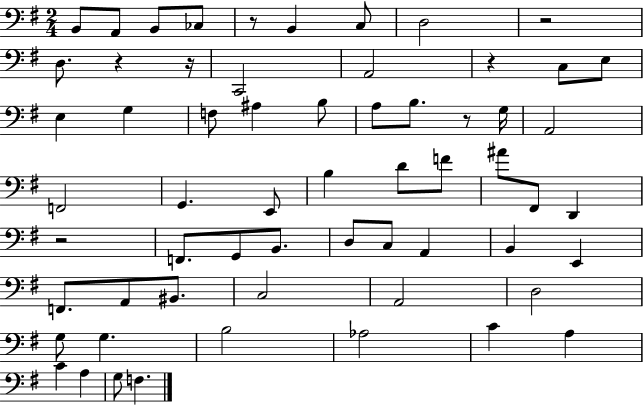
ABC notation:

X:1
T:
M:2/4
L:1/8
K:G clef=bass
B,, A,, B,, _C, | z B,,2 C, | D,4 | z4 |
D,3/2 z2 z/2 | C,,4 | A,,4 | z2 C, E, |
E,2 G,2 | =F, ^A,2 B, | A, B,3/2 z G,/2 | A,,4 |
=F,,4 | G,,3 E,, | B,2 D =F | ^A F,, D,,2 |
z4 | =F,,3/2 G,, B,,3/2 | D, C, A,,2 | B,,2 E,,2 |
=F,,3/2 A,, ^B,,3/2 | C,4 | A,,4 | D,4 |
G, G,3 | B,4 | _A,4 | C2 A,2 |
C2 A,2 | G, =F,3 |]